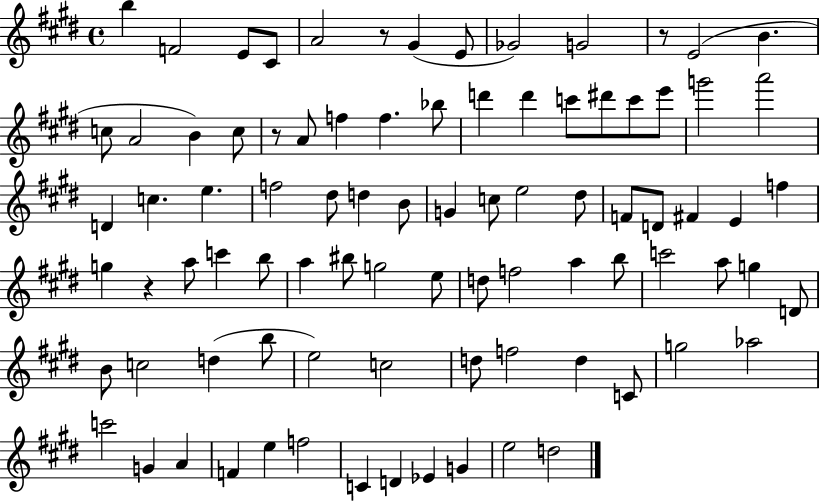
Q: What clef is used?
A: treble